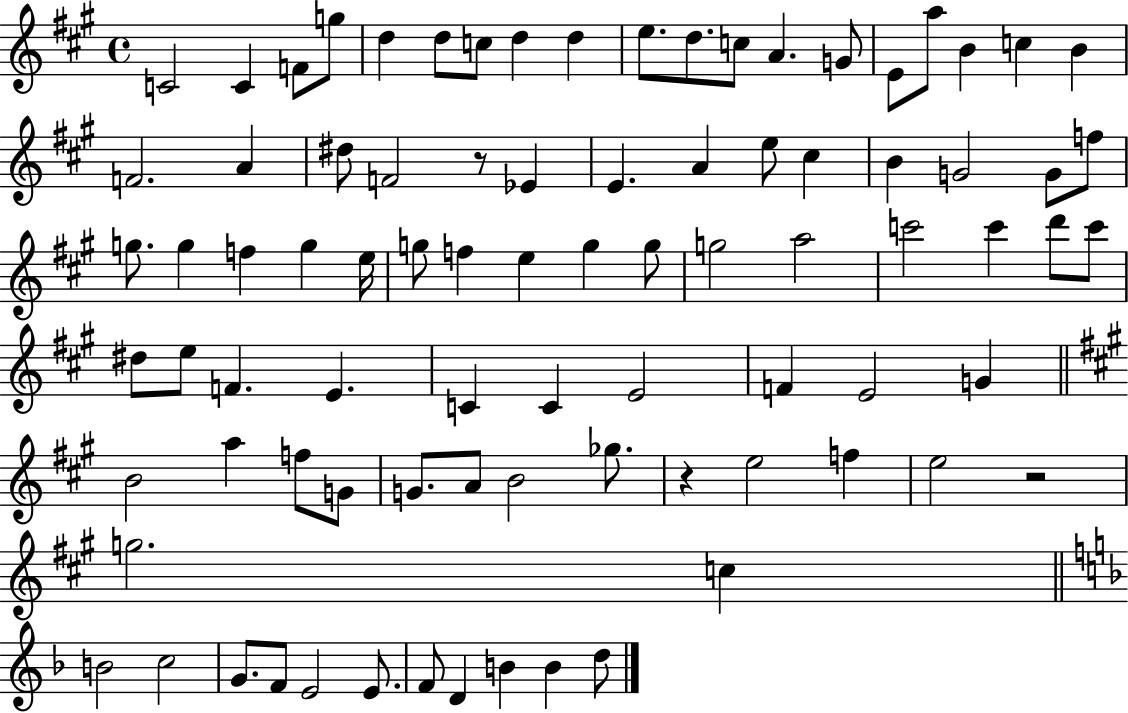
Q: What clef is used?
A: treble